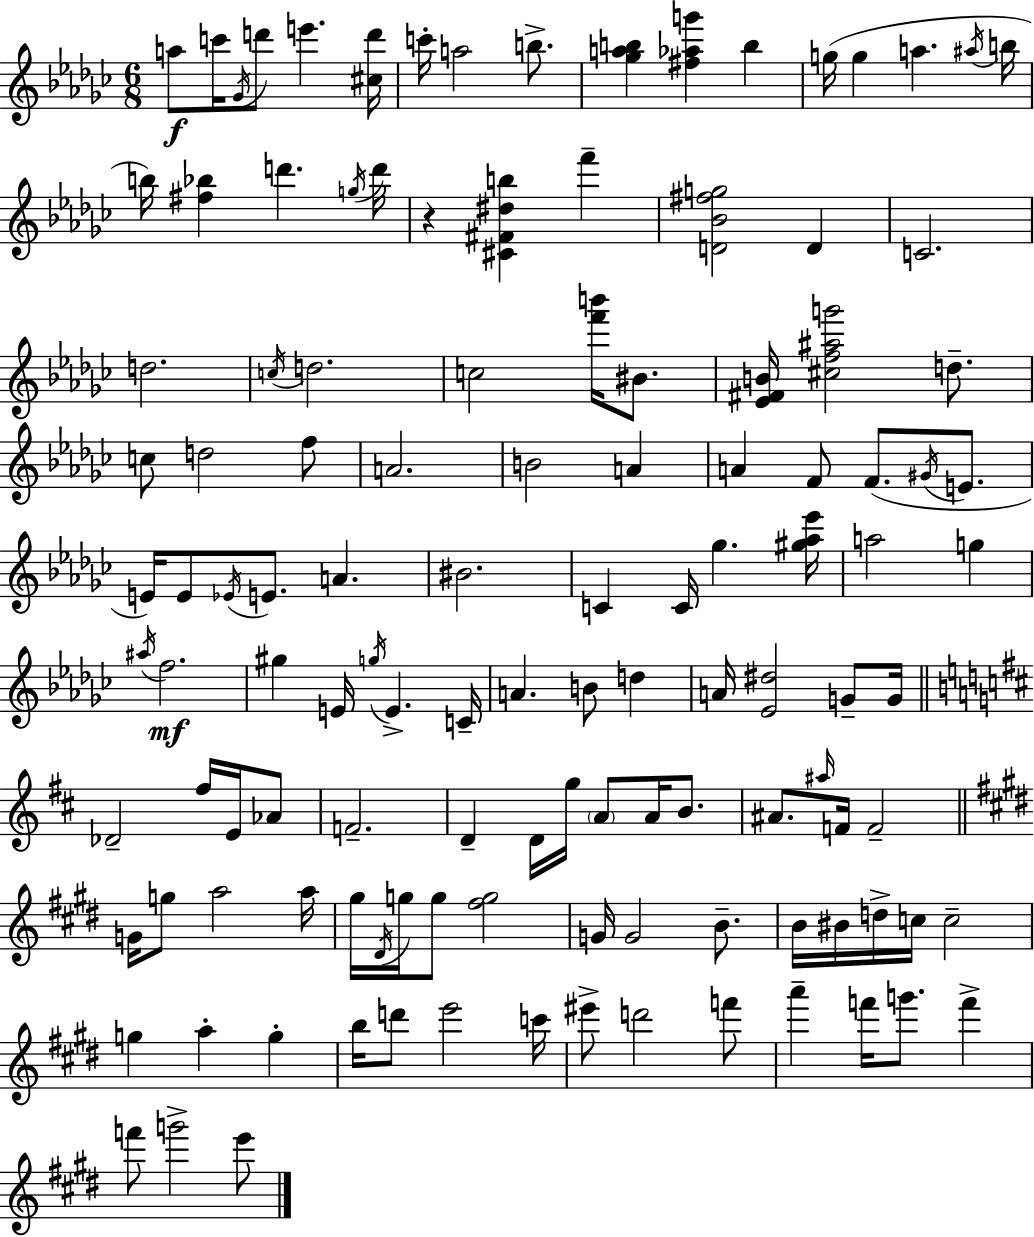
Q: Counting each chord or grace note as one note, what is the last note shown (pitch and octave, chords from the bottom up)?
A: E6